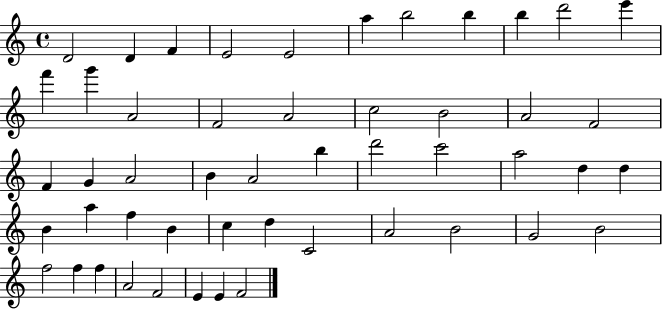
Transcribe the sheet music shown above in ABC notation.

X:1
T:
M:C
L:1/8
K:C
D4 D2 F2 | E4 E4 | a2 b4 b2 | b2 d'4 e'2 |
f'2 g'2 A4 | F4 A4 | c4 B4 | A4 F4 |
F2 G2 A4 | B2 A4 b2 | d'4 c'4 | a4 d2 d2 |
B2 a2 f2 B2 | c2 d2 C4 | A4 B4 | G4 B4 |
f4 f2 f2 | A4 F4 | E2 E2 F4 |]